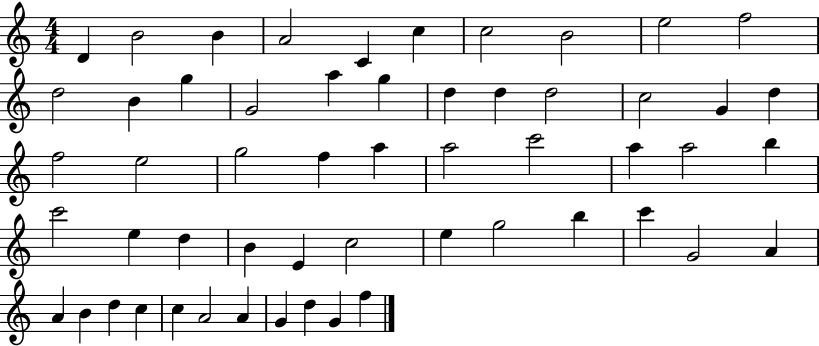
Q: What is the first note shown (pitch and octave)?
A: D4